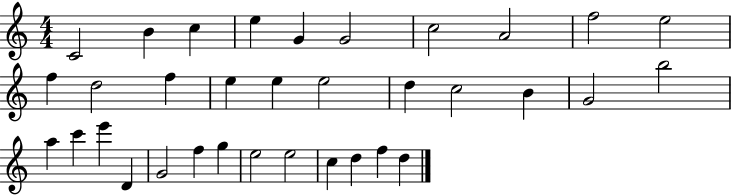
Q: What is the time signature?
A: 4/4